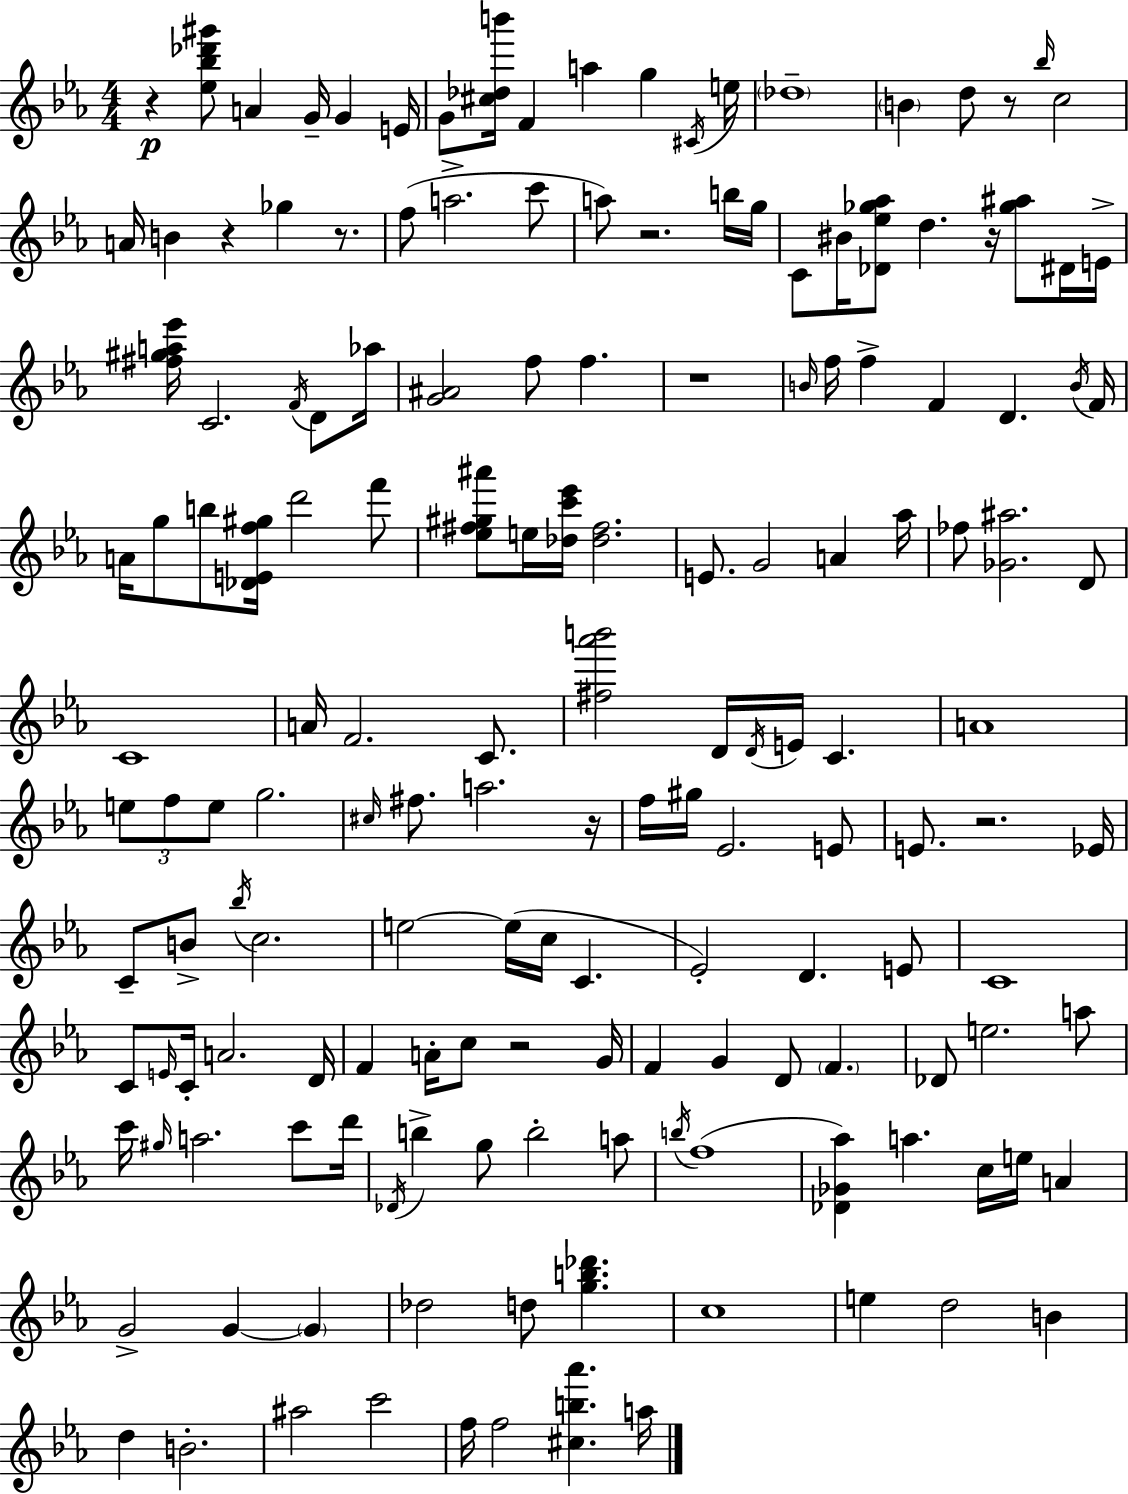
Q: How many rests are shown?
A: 10